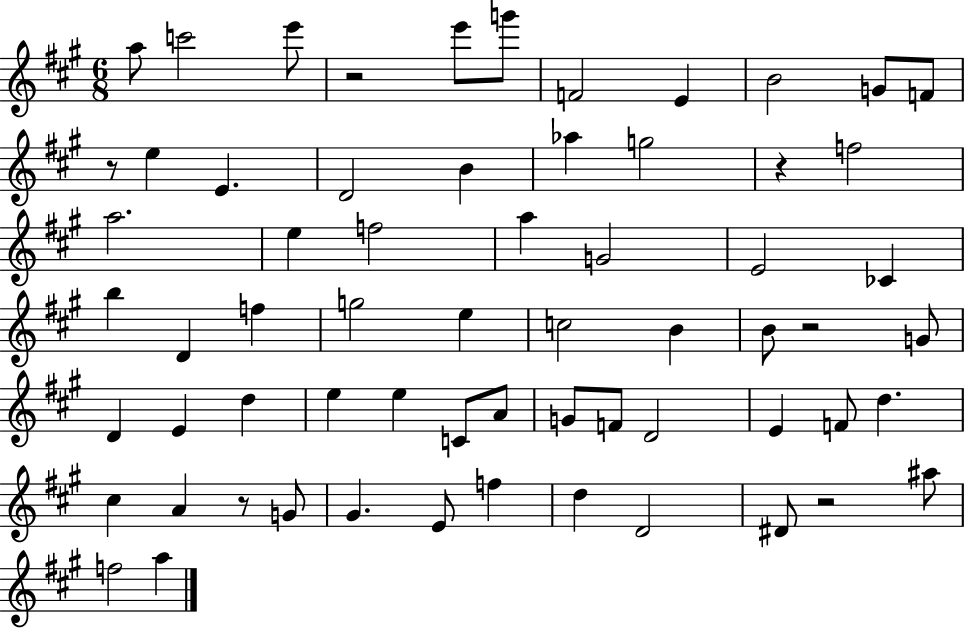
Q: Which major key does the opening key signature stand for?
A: A major